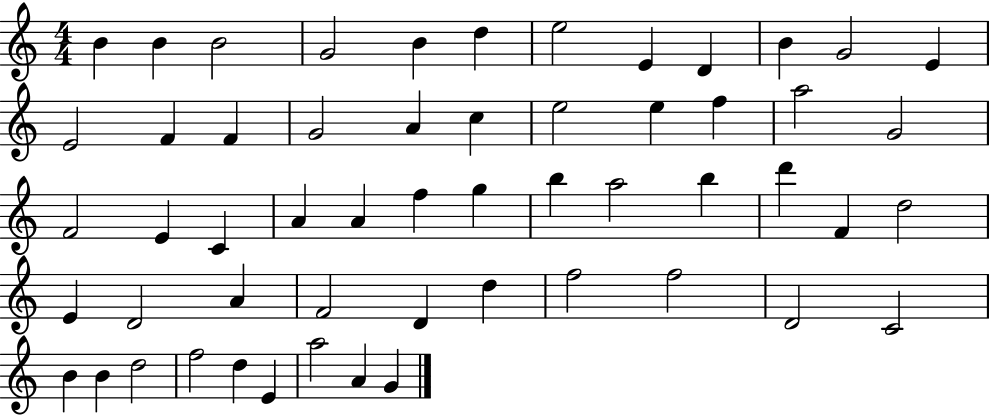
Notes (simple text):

B4/q B4/q B4/h G4/h B4/q D5/q E5/h E4/q D4/q B4/q G4/h E4/q E4/h F4/q F4/q G4/h A4/q C5/q E5/h E5/q F5/q A5/h G4/h F4/h E4/q C4/q A4/q A4/q F5/q G5/q B5/q A5/h B5/q D6/q F4/q D5/h E4/q D4/h A4/q F4/h D4/q D5/q F5/h F5/h D4/h C4/h B4/q B4/q D5/h F5/h D5/q E4/q A5/h A4/q G4/q